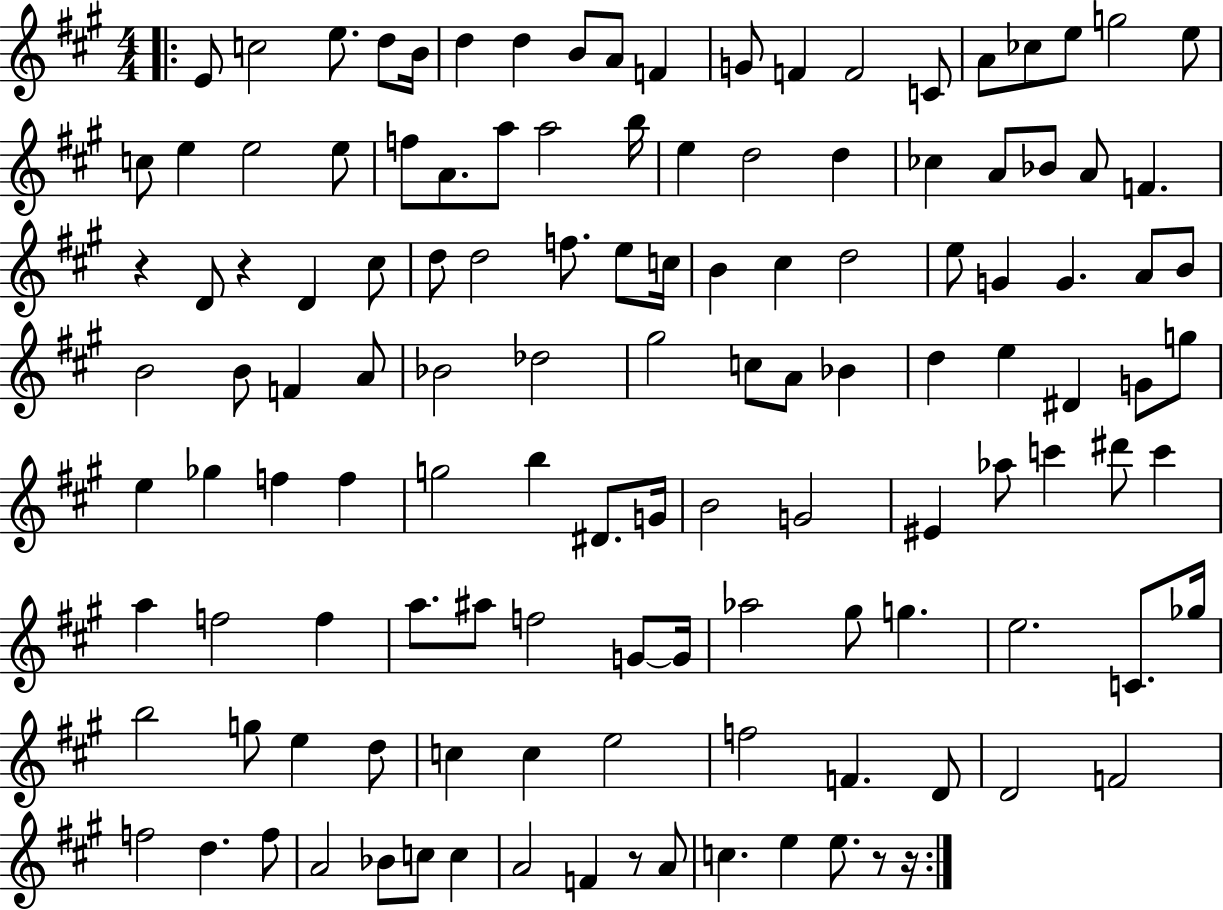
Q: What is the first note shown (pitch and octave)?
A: E4